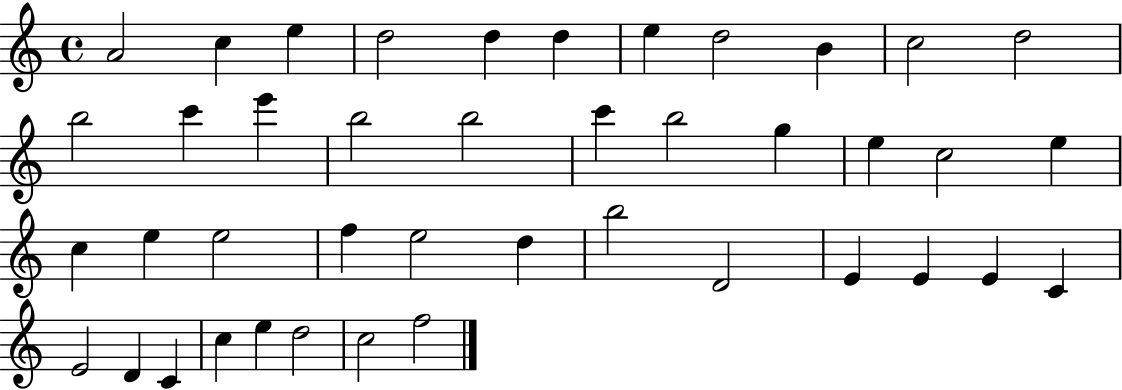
{
  \clef treble
  \time 4/4
  \defaultTimeSignature
  \key c \major
  a'2 c''4 e''4 | d''2 d''4 d''4 | e''4 d''2 b'4 | c''2 d''2 | \break b''2 c'''4 e'''4 | b''2 b''2 | c'''4 b''2 g''4 | e''4 c''2 e''4 | \break c''4 e''4 e''2 | f''4 e''2 d''4 | b''2 d'2 | e'4 e'4 e'4 c'4 | \break e'2 d'4 c'4 | c''4 e''4 d''2 | c''2 f''2 | \bar "|."
}